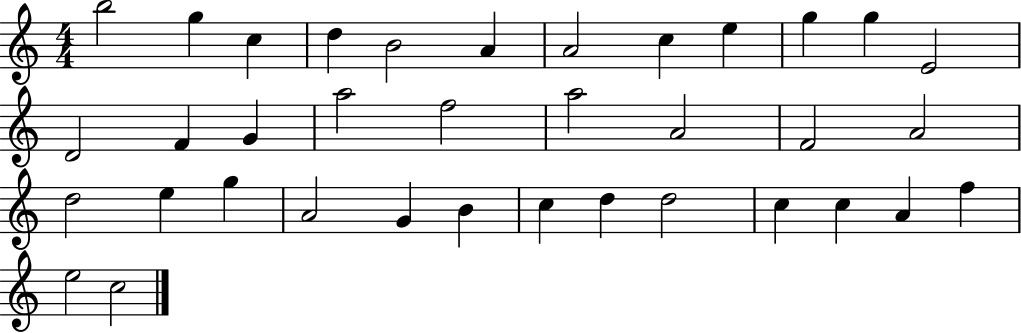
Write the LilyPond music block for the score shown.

{
  \clef treble
  \numericTimeSignature
  \time 4/4
  \key c \major
  b''2 g''4 c''4 | d''4 b'2 a'4 | a'2 c''4 e''4 | g''4 g''4 e'2 | \break d'2 f'4 g'4 | a''2 f''2 | a''2 a'2 | f'2 a'2 | \break d''2 e''4 g''4 | a'2 g'4 b'4 | c''4 d''4 d''2 | c''4 c''4 a'4 f''4 | \break e''2 c''2 | \bar "|."
}